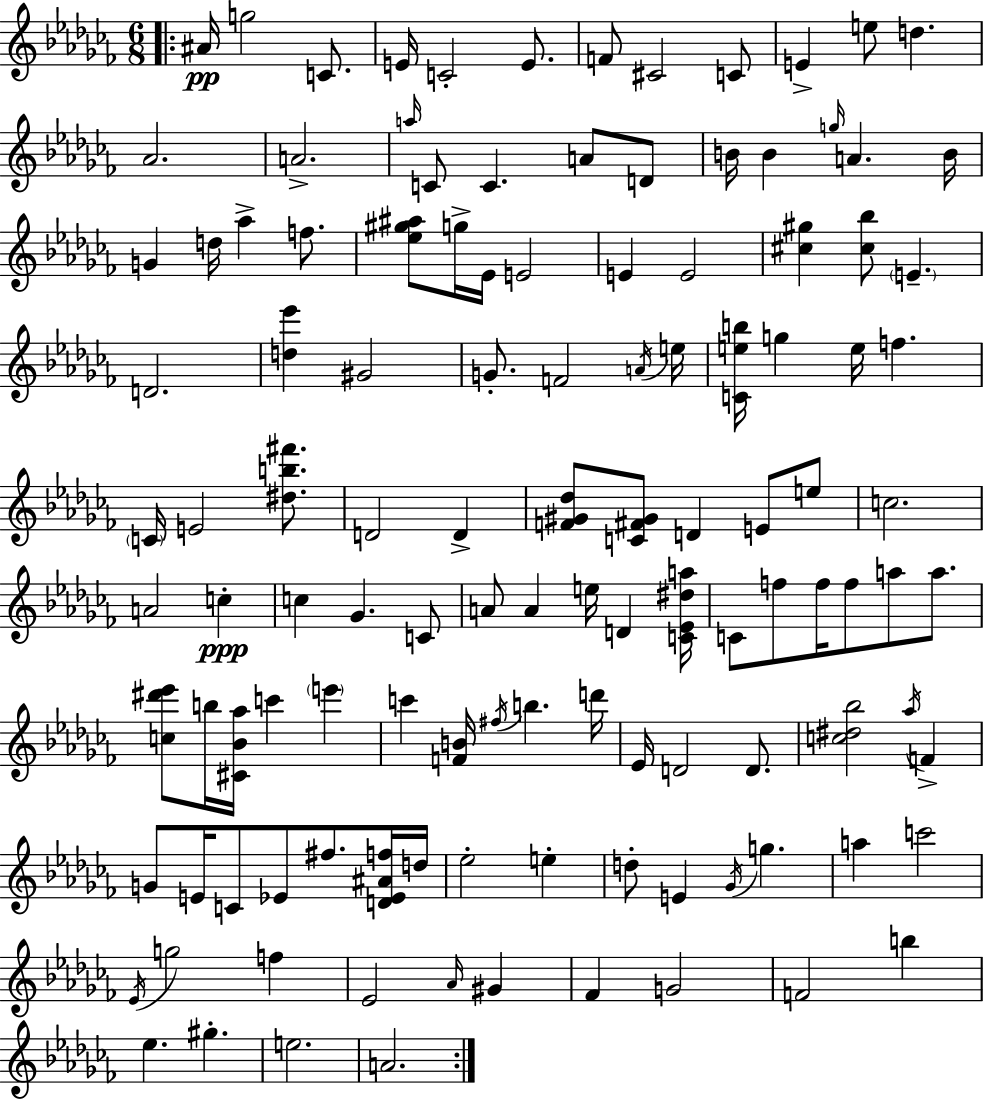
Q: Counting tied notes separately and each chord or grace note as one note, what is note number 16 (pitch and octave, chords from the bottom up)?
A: C4